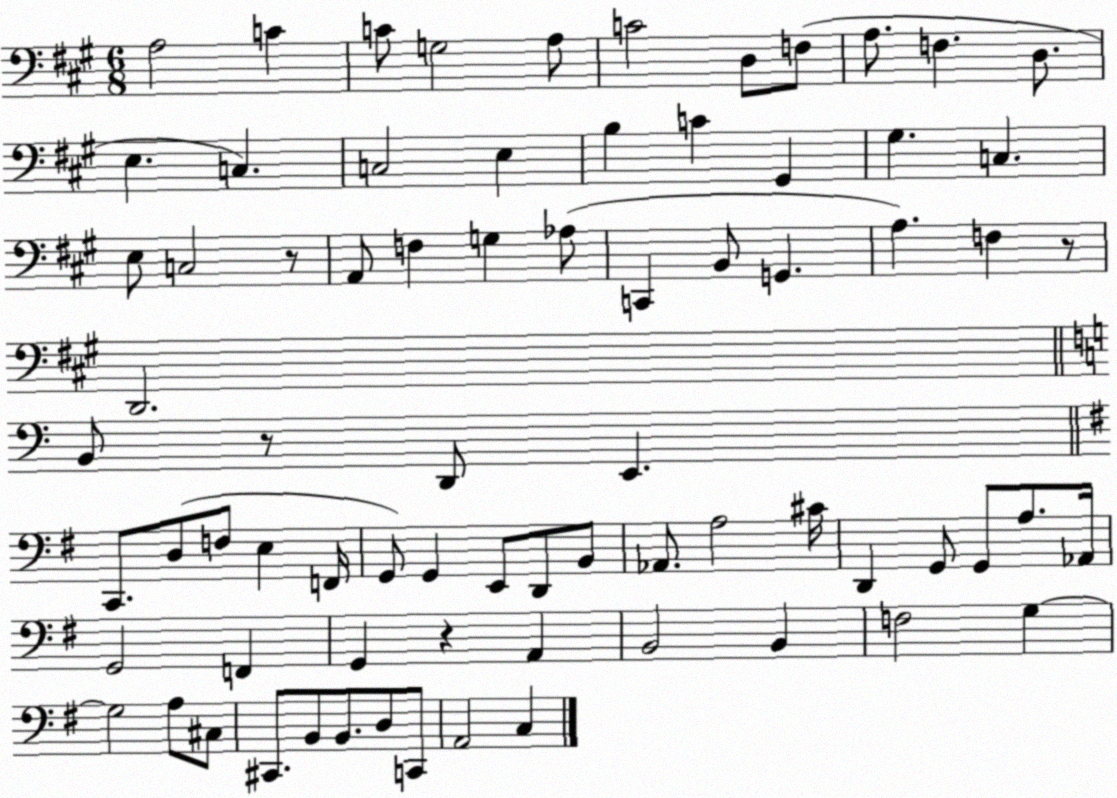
X:1
T:
M:6/8
L:1/8
K:A clef=bass
A,4 =C2 | =C =G,4 A, | =C4 D, (=F, | A,3/2 =F,3 D,3/2 |
E,3 =C,3) | =C,4 E,2 | B,2 =C2 G,,2 | G,3 =C,3 |
E, =C,4 z | A,, =F,2 =G,2 (_A, | =C,,2 B,, =G,,3 | A,3) =F,2 z |
D,,6 ||
K:C clef=bass
B,, z D,, E,,3 ||
K:Em clef=bass
C,,3/2 (D, =F, E,2 =F,,/2 | G,,) G,,2 E,, D,, B,, | _A,,3/2 =A,4 ^C/2 | D,,2 G,, G,, A,3/2 _A,,/2 |
G,,4 =F,,2 | G,,2 z2 A,,2 | B,,4 B,,2 | =F,4 G,2- |
G,4 A, ^C, | ^C,,3/2 B,, B,,3/2 D, =C,, | A,,4 C,2 |]